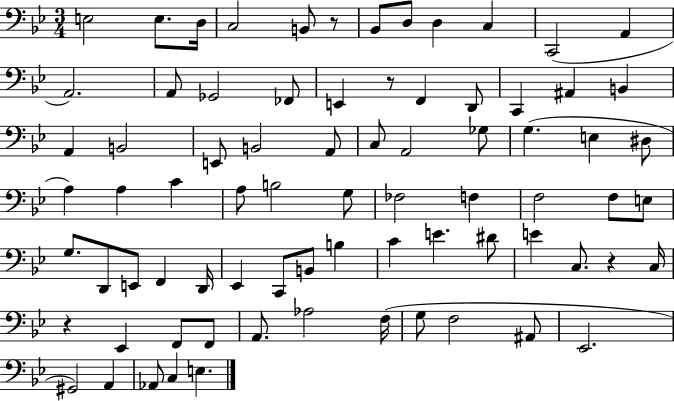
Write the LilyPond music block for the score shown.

{
  \clef bass
  \numericTimeSignature
  \time 3/4
  \key bes \major
  e2 e8. d16 | c2 b,8 r8 | bes,8 d8 d4 c4 | c,2( a,4 | \break a,2.) | a,8 ges,2 fes,8 | e,4 r8 f,4 d,8 | c,4 ais,4 b,4 | \break a,4 b,2 | e,8 b,2 a,8 | c8 a,2 ges8 | g4.( e4 dis8 | \break a4) a4 c'4 | a8 b2 g8 | fes2 f4 | f2 f8 e8 | \break g8. d,8 e,8 f,4 d,16 | ees,4 c,8 b,8 b4 | c'4 e'4. dis'8 | e'4 c8. r4 c16 | \break r4 ees,4 f,8 f,8 | a,8. aes2 f16( | g8 f2 ais,8 | ees,2. | \break gis,2) a,4 | aes,8 c4 e4. | \bar "|."
}